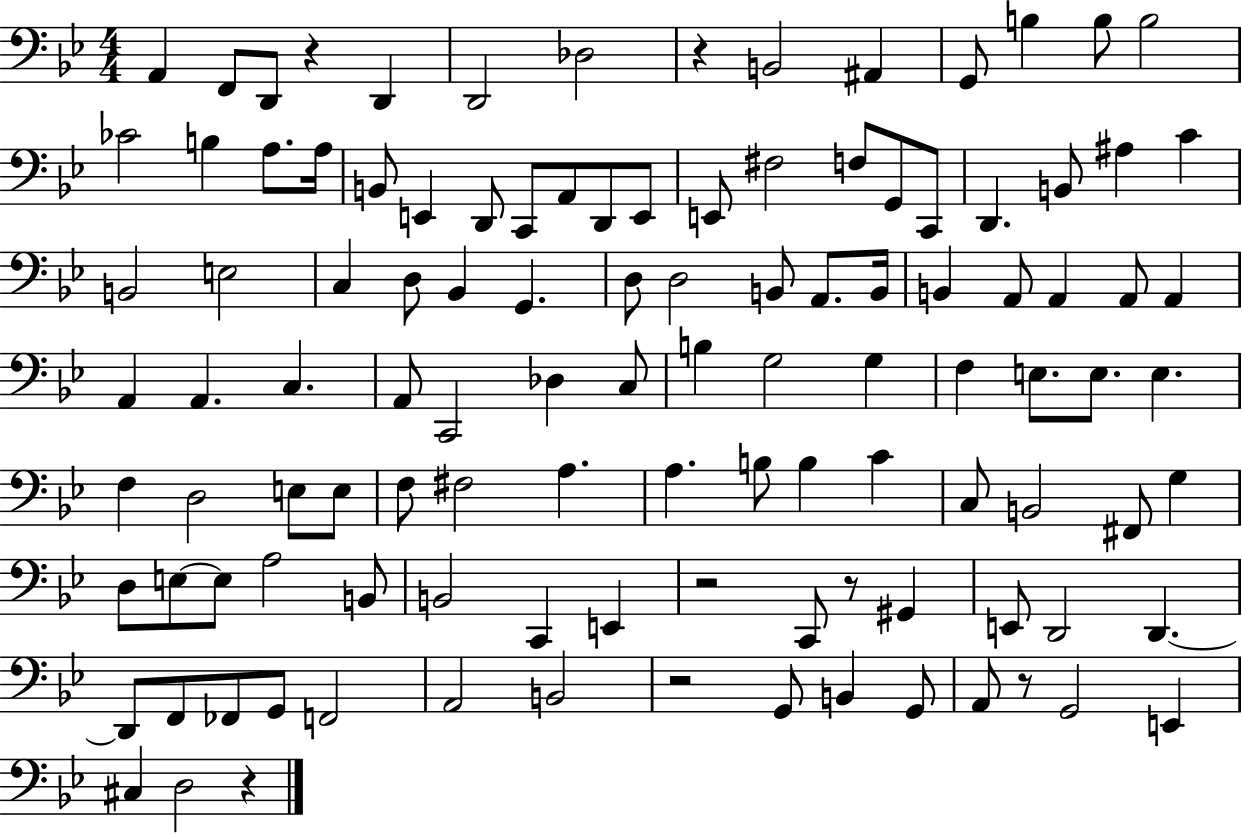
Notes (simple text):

A2/q F2/e D2/e R/q D2/q D2/h Db3/h R/q B2/h A#2/q G2/e B3/q B3/e B3/h Cb4/h B3/q A3/e. A3/s B2/e E2/q D2/e C2/e A2/e D2/e E2/e E2/e F#3/h F3/e G2/e C2/e D2/q. B2/e A#3/q C4/q B2/h E3/h C3/q D3/e Bb2/q G2/q. D3/e D3/h B2/e A2/e. B2/s B2/q A2/e A2/q A2/e A2/q A2/q A2/q. C3/q. A2/e C2/h Db3/q C3/e B3/q G3/h G3/q F3/q E3/e. E3/e. E3/q. F3/q D3/h E3/e E3/e F3/e F#3/h A3/q. A3/q. B3/e B3/q C4/q C3/e B2/h F#2/e G3/q D3/e E3/e E3/e A3/h B2/e B2/h C2/q E2/q R/h C2/e R/e G#2/q E2/e D2/h D2/q. D2/e F2/e Fb2/e G2/e F2/h A2/h B2/h R/h G2/e B2/q G2/e A2/e R/e G2/h E2/q C#3/q D3/h R/q